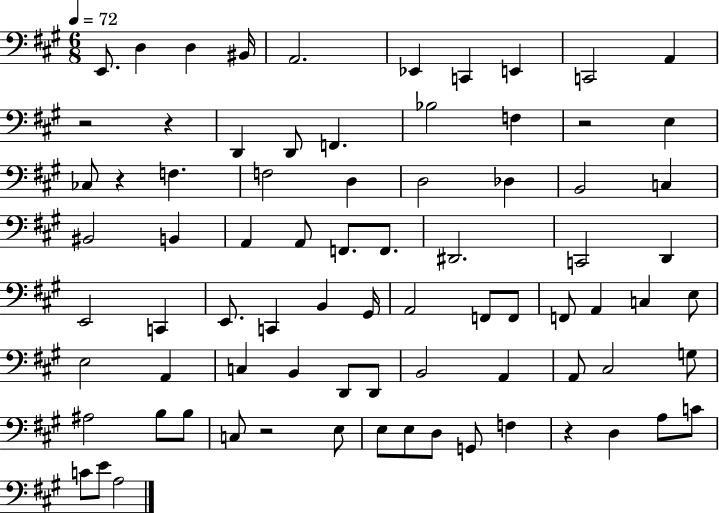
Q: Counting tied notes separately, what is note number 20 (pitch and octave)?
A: D3